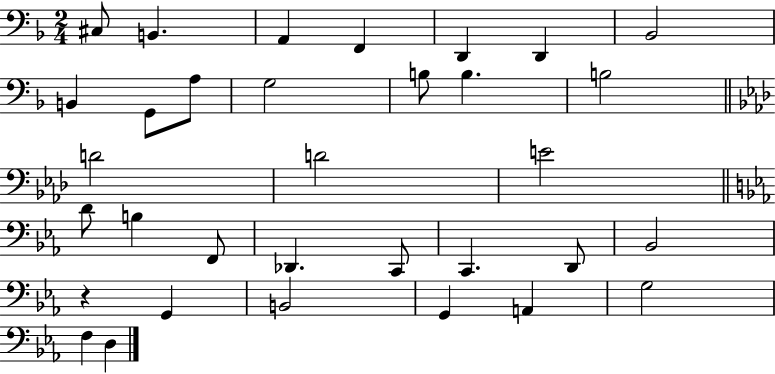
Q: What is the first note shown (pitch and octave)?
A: C#3